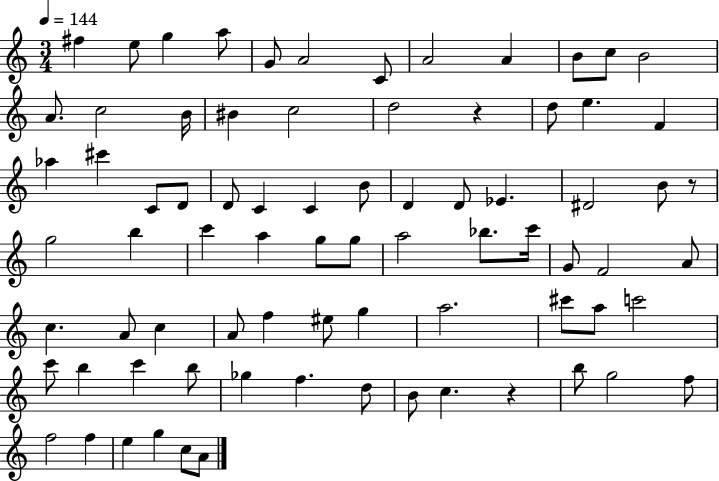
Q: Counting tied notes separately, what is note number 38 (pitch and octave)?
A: A5